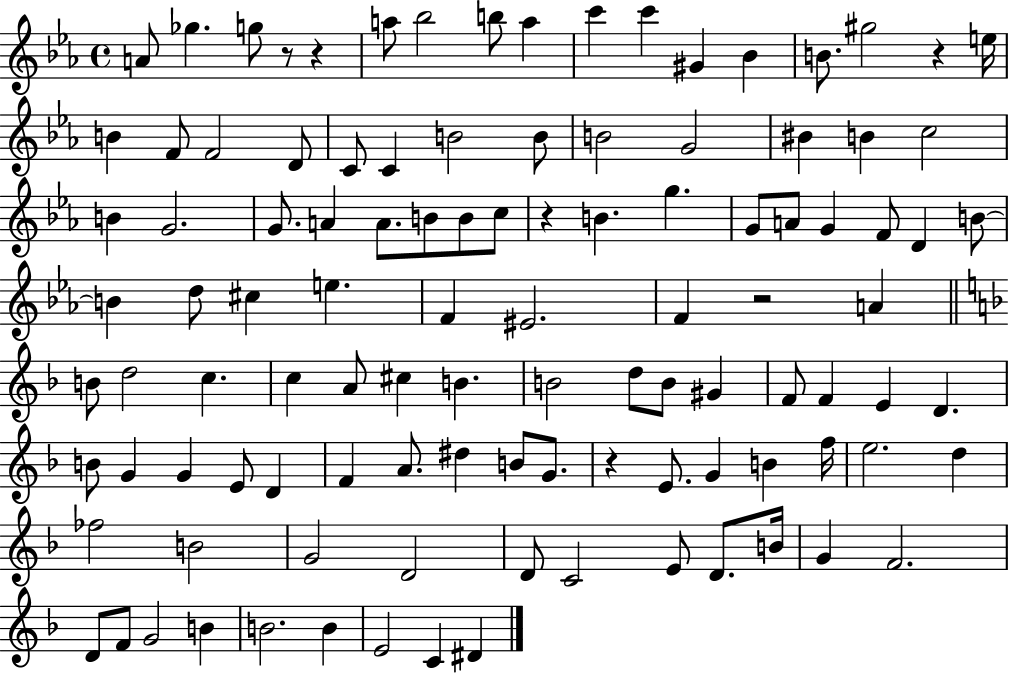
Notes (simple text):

A4/e Gb5/q. G5/e R/e R/q A5/e Bb5/h B5/e A5/q C6/q C6/q G#4/q Bb4/q B4/e. G#5/h R/q E5/s B4/q F4/e F4/h D4/e C4/e C4/q B4/h B4/e B4/h G4/h B#4/q B4/q C5/h B4/q G4/h. G4/e. A4/q A4/e. B4/e B4/e C5/e R/q B4/q. G5/q. G4/e A4/e G4/q F4/e D4/q B4/e B4/q D5/e C#5/q E5/q. F4/q E#4/h. F4/q R/h A4/q B4/e D5/h C5/q. C5/q A4/e C#5/q B4/q. B4/h D5/e B4/e G#4/q F4/e F4/q E4/q D4/q. B4/e G4/q G4/q E4/e D4/q F4/q A4/e. D#5/q B4/e G4/e. R/q E4/e. G4/q B4/q F5/s E5/h. D5/q Fb5/h B4/h G4/h D4/h D4/e C4/h E4/e D4/e. B4/s G4/q F4/h. D4/e F4/e G4/h B4/q B4/h. B4/q E4/h C4/q D#4/q